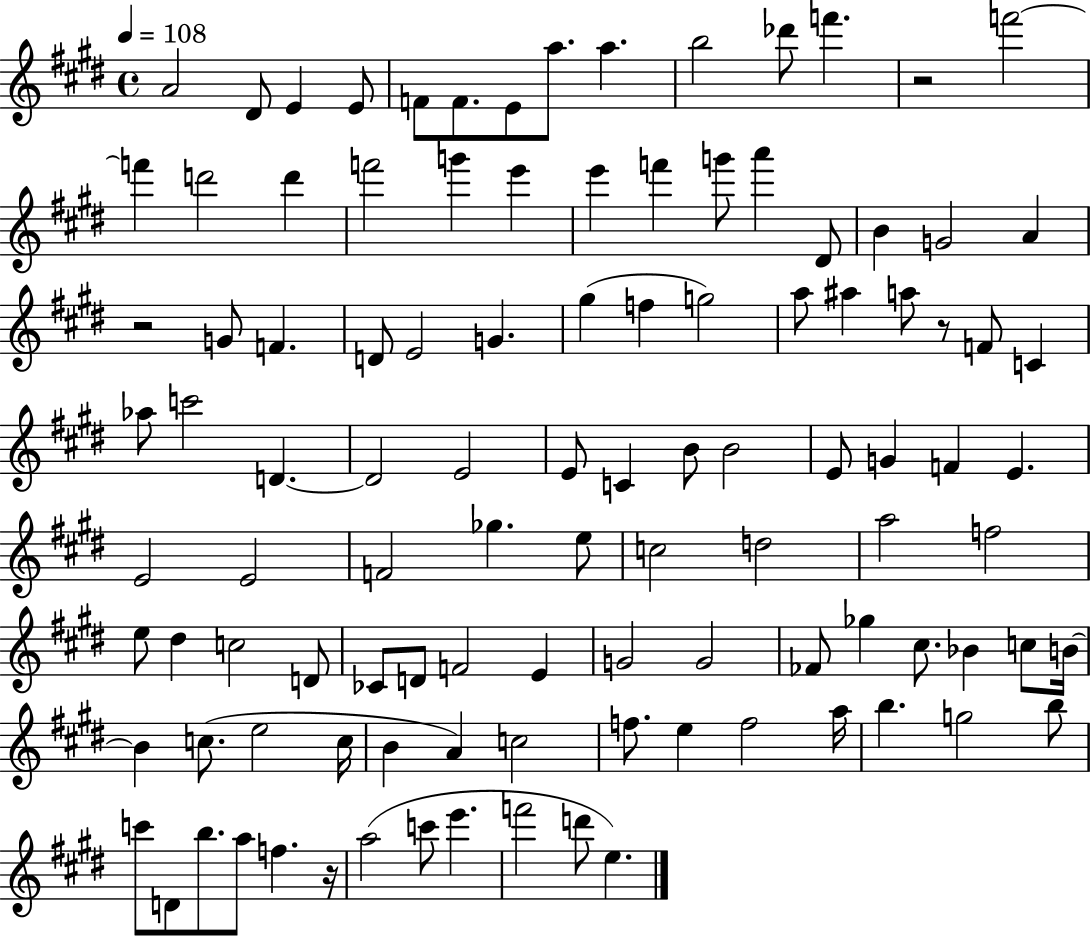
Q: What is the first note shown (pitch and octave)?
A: A4